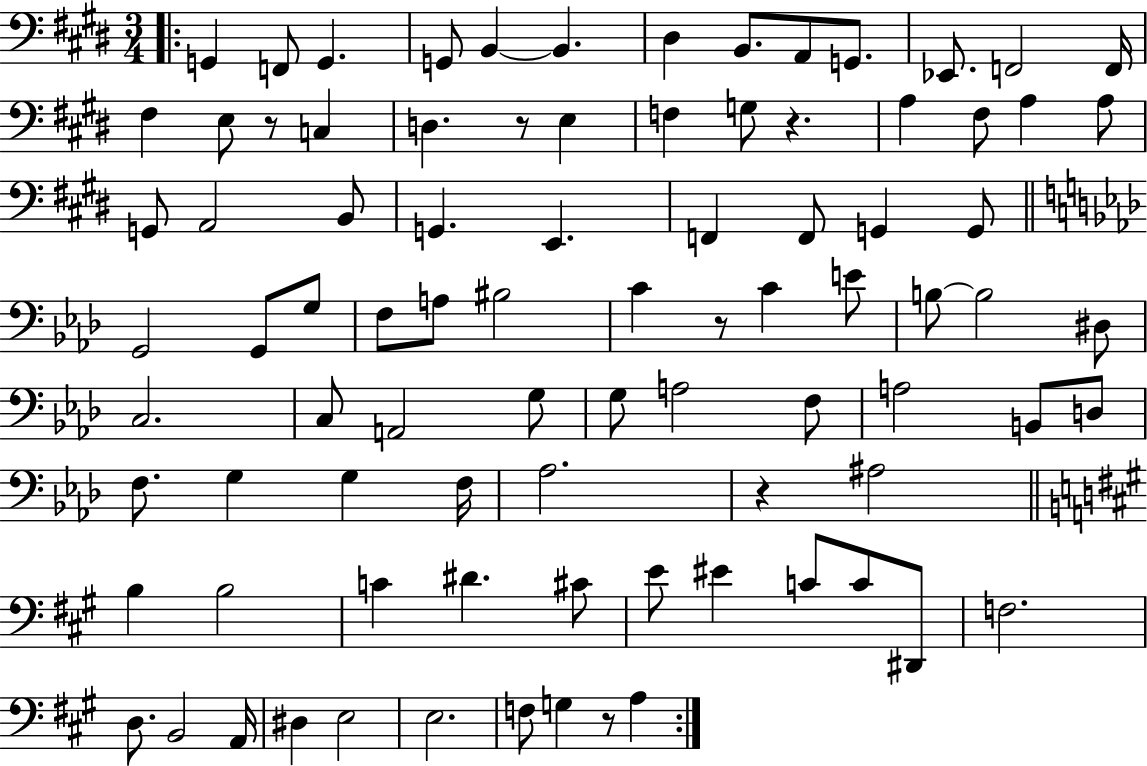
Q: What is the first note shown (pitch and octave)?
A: G2